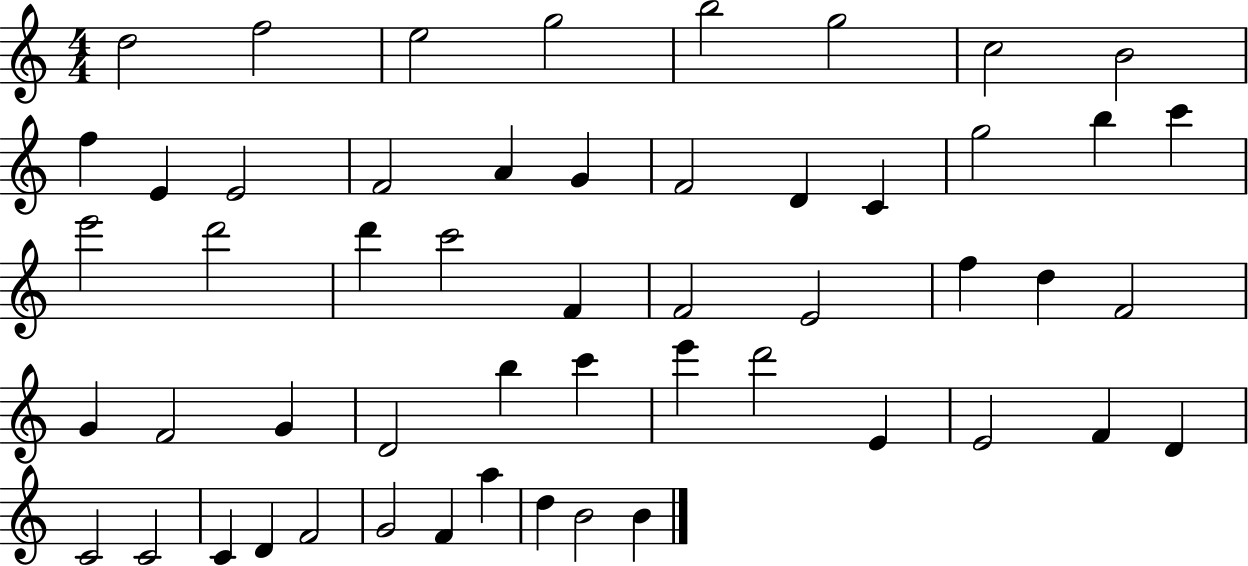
{
  \clef treble
  \numericTimeSignature
  \time 4/4
  \key c \major
  d''2 f''2 | e''2 g''2 | b''2 g''2 | c''2 b'2 | \break f''4 e'4 e'2 | f'2 a'4 g'4 | f'2 d'4 c'4 | g''2 b''4 c'''4 | \break e'''2 d'''2 | d'''4 c'''2 f'4 | f'2 e'2 | f''4 d''4 f'2 | \break g'4 f'2 g'4 | d'2 b''4 c'''4 | e'''4 d'''2 e'4 | e'2 f'4 d'4 | \break c'2 c'2 | c'4 d'4 f'2 | g'2 f'4 a''4 | d''4 b'2 b'4 | \break \bar "|."
}